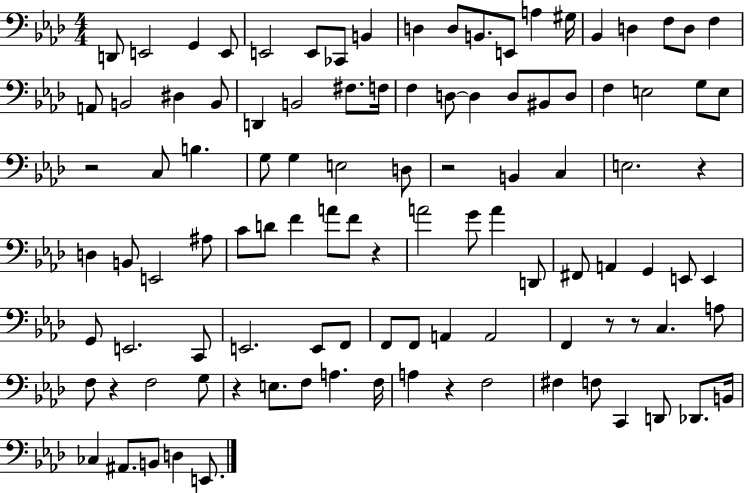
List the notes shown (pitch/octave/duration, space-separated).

D2/e E2/h G2/q E2/e E2/h E2/e Cb2/e B2/q D3/q D3/e B2/e. E2/e A3/q G#3/s Bb2/q D3/q F3/e D3/e F3/q A2/e B2/h D#3/q B2/e D2/q B2/h F#3/e. F3/s F3/q D3/e D3/q D3/e B#2/e D3/e F3/q E3/h G3/e E3/e R/h C3/e B3/q. G3/e G3/q E3/h D3/e R/h B2/q C3/q E3/h. R/q D3/q B2/e E2/h A#3/e C4/e D4/e F4/q A4/e F4/e R/q A4/h G4/e A4/q D2/e F#2/e A2/q G2/q E2/e E2/q G2/e E2/h. C2/e E2/h. E2/e F2/e F2/e F2/e A2/q A2/h F2/q R/e R/e C3/q. A3/e F3/e R/q F3/h G3/e R/q E3/e. F3/e A3/q. F3/s A3/q R/q F3/h F#3/q F3/e C2/q D2/e Db2/e. B2/s Cb3/q A#2/e. B2/e D3/q E2/e.